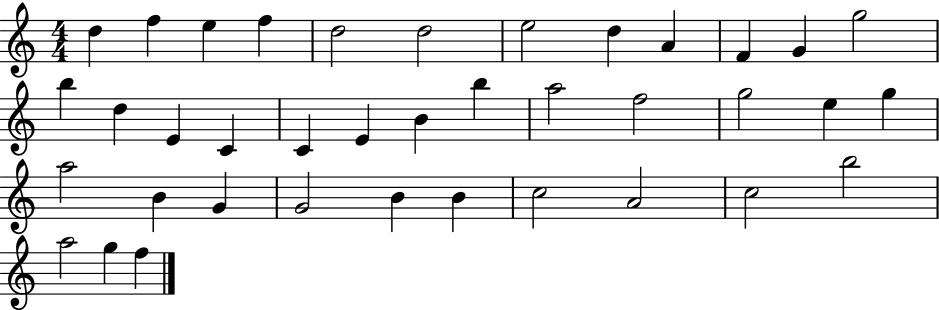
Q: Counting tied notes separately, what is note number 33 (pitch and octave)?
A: A4